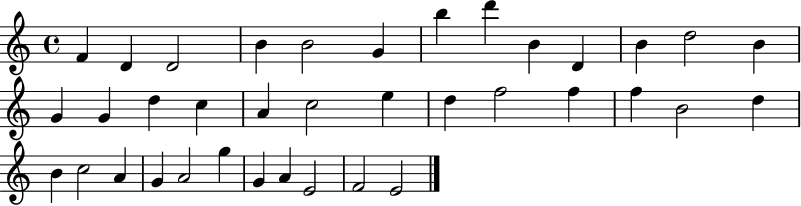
{
  \clef treble
  \time 4/4
  \defaultTimeSignature
  \key c \major
  f'4 d'4 d'2 | b'4 b'2 g'4 | b''4 d'''4 b'4 d'4 | b'4 d''2 b'4 | \break g'4 g'4 d''4 c''4 | a'4 c''2 e''4 | d''4 f''2 f''4 | f''4 b'2 d''4 | \break b'4 c''2 a'4 | g'4 a'2 g''4 | g'4 a'4 e'2 | f'2 e'2 | \break \bar "|."
}